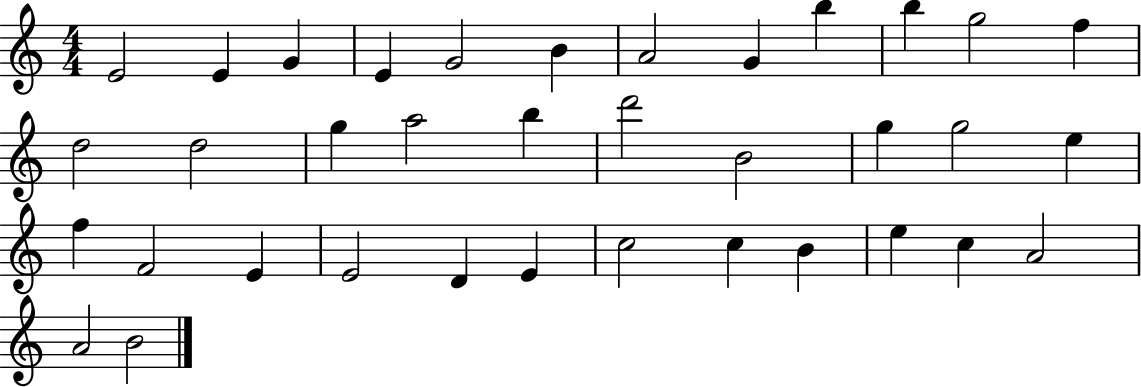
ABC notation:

X:1
T:
M:4/4
L:1/8
K:C
E4 E2 G2 | E2 G4 B2 | A4 G2 b2 | b2 g4 f2 |
d4 d4 | g2 a4 b2 | d'4 B4 | g2 g4 e2 |
f2 F4 E2 | E4 D2 E2 | c4 c2 B2 | e2 c2 A4 |
A4 B4 |]